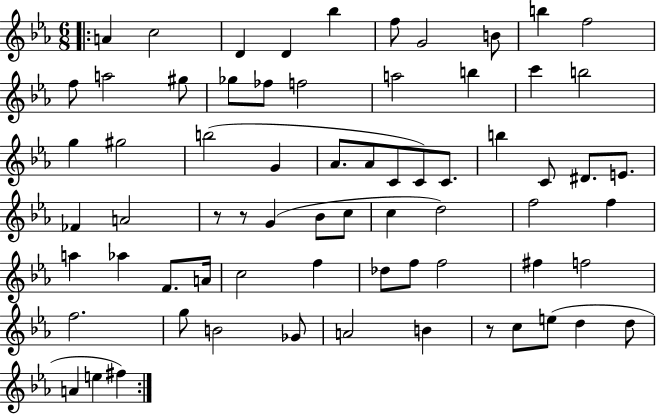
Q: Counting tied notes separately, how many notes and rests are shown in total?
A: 69